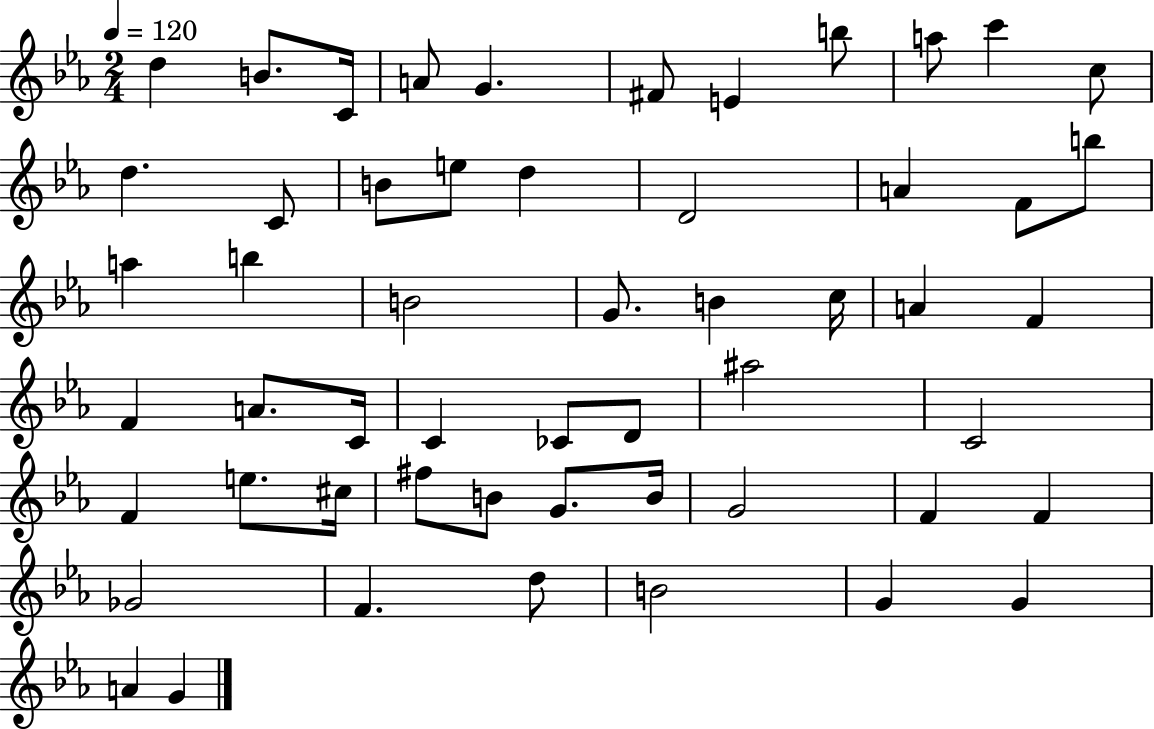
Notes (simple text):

D5/q B4/e. C4/s A4/e G4/q. F#4/e E4/q B5/e A5/e C6/q C5/e D5/q. C4/e B4/e E5/e D5/q D4/h A4/q F4/e B5/e A5/q B5/q B4/h G4/e. B4/q C5/s A4/q F4/q F4/q A4/e. C4/s C4/q Cb4/e D4/e A#5/h C4/h F4/q E5/e. C#5/s F#5/e B4/e G4/e. B4/s G4/h F4/q F4/q Gb4/h F4/q. D5/e B4/h G4/q G4/q A4/q G4/q